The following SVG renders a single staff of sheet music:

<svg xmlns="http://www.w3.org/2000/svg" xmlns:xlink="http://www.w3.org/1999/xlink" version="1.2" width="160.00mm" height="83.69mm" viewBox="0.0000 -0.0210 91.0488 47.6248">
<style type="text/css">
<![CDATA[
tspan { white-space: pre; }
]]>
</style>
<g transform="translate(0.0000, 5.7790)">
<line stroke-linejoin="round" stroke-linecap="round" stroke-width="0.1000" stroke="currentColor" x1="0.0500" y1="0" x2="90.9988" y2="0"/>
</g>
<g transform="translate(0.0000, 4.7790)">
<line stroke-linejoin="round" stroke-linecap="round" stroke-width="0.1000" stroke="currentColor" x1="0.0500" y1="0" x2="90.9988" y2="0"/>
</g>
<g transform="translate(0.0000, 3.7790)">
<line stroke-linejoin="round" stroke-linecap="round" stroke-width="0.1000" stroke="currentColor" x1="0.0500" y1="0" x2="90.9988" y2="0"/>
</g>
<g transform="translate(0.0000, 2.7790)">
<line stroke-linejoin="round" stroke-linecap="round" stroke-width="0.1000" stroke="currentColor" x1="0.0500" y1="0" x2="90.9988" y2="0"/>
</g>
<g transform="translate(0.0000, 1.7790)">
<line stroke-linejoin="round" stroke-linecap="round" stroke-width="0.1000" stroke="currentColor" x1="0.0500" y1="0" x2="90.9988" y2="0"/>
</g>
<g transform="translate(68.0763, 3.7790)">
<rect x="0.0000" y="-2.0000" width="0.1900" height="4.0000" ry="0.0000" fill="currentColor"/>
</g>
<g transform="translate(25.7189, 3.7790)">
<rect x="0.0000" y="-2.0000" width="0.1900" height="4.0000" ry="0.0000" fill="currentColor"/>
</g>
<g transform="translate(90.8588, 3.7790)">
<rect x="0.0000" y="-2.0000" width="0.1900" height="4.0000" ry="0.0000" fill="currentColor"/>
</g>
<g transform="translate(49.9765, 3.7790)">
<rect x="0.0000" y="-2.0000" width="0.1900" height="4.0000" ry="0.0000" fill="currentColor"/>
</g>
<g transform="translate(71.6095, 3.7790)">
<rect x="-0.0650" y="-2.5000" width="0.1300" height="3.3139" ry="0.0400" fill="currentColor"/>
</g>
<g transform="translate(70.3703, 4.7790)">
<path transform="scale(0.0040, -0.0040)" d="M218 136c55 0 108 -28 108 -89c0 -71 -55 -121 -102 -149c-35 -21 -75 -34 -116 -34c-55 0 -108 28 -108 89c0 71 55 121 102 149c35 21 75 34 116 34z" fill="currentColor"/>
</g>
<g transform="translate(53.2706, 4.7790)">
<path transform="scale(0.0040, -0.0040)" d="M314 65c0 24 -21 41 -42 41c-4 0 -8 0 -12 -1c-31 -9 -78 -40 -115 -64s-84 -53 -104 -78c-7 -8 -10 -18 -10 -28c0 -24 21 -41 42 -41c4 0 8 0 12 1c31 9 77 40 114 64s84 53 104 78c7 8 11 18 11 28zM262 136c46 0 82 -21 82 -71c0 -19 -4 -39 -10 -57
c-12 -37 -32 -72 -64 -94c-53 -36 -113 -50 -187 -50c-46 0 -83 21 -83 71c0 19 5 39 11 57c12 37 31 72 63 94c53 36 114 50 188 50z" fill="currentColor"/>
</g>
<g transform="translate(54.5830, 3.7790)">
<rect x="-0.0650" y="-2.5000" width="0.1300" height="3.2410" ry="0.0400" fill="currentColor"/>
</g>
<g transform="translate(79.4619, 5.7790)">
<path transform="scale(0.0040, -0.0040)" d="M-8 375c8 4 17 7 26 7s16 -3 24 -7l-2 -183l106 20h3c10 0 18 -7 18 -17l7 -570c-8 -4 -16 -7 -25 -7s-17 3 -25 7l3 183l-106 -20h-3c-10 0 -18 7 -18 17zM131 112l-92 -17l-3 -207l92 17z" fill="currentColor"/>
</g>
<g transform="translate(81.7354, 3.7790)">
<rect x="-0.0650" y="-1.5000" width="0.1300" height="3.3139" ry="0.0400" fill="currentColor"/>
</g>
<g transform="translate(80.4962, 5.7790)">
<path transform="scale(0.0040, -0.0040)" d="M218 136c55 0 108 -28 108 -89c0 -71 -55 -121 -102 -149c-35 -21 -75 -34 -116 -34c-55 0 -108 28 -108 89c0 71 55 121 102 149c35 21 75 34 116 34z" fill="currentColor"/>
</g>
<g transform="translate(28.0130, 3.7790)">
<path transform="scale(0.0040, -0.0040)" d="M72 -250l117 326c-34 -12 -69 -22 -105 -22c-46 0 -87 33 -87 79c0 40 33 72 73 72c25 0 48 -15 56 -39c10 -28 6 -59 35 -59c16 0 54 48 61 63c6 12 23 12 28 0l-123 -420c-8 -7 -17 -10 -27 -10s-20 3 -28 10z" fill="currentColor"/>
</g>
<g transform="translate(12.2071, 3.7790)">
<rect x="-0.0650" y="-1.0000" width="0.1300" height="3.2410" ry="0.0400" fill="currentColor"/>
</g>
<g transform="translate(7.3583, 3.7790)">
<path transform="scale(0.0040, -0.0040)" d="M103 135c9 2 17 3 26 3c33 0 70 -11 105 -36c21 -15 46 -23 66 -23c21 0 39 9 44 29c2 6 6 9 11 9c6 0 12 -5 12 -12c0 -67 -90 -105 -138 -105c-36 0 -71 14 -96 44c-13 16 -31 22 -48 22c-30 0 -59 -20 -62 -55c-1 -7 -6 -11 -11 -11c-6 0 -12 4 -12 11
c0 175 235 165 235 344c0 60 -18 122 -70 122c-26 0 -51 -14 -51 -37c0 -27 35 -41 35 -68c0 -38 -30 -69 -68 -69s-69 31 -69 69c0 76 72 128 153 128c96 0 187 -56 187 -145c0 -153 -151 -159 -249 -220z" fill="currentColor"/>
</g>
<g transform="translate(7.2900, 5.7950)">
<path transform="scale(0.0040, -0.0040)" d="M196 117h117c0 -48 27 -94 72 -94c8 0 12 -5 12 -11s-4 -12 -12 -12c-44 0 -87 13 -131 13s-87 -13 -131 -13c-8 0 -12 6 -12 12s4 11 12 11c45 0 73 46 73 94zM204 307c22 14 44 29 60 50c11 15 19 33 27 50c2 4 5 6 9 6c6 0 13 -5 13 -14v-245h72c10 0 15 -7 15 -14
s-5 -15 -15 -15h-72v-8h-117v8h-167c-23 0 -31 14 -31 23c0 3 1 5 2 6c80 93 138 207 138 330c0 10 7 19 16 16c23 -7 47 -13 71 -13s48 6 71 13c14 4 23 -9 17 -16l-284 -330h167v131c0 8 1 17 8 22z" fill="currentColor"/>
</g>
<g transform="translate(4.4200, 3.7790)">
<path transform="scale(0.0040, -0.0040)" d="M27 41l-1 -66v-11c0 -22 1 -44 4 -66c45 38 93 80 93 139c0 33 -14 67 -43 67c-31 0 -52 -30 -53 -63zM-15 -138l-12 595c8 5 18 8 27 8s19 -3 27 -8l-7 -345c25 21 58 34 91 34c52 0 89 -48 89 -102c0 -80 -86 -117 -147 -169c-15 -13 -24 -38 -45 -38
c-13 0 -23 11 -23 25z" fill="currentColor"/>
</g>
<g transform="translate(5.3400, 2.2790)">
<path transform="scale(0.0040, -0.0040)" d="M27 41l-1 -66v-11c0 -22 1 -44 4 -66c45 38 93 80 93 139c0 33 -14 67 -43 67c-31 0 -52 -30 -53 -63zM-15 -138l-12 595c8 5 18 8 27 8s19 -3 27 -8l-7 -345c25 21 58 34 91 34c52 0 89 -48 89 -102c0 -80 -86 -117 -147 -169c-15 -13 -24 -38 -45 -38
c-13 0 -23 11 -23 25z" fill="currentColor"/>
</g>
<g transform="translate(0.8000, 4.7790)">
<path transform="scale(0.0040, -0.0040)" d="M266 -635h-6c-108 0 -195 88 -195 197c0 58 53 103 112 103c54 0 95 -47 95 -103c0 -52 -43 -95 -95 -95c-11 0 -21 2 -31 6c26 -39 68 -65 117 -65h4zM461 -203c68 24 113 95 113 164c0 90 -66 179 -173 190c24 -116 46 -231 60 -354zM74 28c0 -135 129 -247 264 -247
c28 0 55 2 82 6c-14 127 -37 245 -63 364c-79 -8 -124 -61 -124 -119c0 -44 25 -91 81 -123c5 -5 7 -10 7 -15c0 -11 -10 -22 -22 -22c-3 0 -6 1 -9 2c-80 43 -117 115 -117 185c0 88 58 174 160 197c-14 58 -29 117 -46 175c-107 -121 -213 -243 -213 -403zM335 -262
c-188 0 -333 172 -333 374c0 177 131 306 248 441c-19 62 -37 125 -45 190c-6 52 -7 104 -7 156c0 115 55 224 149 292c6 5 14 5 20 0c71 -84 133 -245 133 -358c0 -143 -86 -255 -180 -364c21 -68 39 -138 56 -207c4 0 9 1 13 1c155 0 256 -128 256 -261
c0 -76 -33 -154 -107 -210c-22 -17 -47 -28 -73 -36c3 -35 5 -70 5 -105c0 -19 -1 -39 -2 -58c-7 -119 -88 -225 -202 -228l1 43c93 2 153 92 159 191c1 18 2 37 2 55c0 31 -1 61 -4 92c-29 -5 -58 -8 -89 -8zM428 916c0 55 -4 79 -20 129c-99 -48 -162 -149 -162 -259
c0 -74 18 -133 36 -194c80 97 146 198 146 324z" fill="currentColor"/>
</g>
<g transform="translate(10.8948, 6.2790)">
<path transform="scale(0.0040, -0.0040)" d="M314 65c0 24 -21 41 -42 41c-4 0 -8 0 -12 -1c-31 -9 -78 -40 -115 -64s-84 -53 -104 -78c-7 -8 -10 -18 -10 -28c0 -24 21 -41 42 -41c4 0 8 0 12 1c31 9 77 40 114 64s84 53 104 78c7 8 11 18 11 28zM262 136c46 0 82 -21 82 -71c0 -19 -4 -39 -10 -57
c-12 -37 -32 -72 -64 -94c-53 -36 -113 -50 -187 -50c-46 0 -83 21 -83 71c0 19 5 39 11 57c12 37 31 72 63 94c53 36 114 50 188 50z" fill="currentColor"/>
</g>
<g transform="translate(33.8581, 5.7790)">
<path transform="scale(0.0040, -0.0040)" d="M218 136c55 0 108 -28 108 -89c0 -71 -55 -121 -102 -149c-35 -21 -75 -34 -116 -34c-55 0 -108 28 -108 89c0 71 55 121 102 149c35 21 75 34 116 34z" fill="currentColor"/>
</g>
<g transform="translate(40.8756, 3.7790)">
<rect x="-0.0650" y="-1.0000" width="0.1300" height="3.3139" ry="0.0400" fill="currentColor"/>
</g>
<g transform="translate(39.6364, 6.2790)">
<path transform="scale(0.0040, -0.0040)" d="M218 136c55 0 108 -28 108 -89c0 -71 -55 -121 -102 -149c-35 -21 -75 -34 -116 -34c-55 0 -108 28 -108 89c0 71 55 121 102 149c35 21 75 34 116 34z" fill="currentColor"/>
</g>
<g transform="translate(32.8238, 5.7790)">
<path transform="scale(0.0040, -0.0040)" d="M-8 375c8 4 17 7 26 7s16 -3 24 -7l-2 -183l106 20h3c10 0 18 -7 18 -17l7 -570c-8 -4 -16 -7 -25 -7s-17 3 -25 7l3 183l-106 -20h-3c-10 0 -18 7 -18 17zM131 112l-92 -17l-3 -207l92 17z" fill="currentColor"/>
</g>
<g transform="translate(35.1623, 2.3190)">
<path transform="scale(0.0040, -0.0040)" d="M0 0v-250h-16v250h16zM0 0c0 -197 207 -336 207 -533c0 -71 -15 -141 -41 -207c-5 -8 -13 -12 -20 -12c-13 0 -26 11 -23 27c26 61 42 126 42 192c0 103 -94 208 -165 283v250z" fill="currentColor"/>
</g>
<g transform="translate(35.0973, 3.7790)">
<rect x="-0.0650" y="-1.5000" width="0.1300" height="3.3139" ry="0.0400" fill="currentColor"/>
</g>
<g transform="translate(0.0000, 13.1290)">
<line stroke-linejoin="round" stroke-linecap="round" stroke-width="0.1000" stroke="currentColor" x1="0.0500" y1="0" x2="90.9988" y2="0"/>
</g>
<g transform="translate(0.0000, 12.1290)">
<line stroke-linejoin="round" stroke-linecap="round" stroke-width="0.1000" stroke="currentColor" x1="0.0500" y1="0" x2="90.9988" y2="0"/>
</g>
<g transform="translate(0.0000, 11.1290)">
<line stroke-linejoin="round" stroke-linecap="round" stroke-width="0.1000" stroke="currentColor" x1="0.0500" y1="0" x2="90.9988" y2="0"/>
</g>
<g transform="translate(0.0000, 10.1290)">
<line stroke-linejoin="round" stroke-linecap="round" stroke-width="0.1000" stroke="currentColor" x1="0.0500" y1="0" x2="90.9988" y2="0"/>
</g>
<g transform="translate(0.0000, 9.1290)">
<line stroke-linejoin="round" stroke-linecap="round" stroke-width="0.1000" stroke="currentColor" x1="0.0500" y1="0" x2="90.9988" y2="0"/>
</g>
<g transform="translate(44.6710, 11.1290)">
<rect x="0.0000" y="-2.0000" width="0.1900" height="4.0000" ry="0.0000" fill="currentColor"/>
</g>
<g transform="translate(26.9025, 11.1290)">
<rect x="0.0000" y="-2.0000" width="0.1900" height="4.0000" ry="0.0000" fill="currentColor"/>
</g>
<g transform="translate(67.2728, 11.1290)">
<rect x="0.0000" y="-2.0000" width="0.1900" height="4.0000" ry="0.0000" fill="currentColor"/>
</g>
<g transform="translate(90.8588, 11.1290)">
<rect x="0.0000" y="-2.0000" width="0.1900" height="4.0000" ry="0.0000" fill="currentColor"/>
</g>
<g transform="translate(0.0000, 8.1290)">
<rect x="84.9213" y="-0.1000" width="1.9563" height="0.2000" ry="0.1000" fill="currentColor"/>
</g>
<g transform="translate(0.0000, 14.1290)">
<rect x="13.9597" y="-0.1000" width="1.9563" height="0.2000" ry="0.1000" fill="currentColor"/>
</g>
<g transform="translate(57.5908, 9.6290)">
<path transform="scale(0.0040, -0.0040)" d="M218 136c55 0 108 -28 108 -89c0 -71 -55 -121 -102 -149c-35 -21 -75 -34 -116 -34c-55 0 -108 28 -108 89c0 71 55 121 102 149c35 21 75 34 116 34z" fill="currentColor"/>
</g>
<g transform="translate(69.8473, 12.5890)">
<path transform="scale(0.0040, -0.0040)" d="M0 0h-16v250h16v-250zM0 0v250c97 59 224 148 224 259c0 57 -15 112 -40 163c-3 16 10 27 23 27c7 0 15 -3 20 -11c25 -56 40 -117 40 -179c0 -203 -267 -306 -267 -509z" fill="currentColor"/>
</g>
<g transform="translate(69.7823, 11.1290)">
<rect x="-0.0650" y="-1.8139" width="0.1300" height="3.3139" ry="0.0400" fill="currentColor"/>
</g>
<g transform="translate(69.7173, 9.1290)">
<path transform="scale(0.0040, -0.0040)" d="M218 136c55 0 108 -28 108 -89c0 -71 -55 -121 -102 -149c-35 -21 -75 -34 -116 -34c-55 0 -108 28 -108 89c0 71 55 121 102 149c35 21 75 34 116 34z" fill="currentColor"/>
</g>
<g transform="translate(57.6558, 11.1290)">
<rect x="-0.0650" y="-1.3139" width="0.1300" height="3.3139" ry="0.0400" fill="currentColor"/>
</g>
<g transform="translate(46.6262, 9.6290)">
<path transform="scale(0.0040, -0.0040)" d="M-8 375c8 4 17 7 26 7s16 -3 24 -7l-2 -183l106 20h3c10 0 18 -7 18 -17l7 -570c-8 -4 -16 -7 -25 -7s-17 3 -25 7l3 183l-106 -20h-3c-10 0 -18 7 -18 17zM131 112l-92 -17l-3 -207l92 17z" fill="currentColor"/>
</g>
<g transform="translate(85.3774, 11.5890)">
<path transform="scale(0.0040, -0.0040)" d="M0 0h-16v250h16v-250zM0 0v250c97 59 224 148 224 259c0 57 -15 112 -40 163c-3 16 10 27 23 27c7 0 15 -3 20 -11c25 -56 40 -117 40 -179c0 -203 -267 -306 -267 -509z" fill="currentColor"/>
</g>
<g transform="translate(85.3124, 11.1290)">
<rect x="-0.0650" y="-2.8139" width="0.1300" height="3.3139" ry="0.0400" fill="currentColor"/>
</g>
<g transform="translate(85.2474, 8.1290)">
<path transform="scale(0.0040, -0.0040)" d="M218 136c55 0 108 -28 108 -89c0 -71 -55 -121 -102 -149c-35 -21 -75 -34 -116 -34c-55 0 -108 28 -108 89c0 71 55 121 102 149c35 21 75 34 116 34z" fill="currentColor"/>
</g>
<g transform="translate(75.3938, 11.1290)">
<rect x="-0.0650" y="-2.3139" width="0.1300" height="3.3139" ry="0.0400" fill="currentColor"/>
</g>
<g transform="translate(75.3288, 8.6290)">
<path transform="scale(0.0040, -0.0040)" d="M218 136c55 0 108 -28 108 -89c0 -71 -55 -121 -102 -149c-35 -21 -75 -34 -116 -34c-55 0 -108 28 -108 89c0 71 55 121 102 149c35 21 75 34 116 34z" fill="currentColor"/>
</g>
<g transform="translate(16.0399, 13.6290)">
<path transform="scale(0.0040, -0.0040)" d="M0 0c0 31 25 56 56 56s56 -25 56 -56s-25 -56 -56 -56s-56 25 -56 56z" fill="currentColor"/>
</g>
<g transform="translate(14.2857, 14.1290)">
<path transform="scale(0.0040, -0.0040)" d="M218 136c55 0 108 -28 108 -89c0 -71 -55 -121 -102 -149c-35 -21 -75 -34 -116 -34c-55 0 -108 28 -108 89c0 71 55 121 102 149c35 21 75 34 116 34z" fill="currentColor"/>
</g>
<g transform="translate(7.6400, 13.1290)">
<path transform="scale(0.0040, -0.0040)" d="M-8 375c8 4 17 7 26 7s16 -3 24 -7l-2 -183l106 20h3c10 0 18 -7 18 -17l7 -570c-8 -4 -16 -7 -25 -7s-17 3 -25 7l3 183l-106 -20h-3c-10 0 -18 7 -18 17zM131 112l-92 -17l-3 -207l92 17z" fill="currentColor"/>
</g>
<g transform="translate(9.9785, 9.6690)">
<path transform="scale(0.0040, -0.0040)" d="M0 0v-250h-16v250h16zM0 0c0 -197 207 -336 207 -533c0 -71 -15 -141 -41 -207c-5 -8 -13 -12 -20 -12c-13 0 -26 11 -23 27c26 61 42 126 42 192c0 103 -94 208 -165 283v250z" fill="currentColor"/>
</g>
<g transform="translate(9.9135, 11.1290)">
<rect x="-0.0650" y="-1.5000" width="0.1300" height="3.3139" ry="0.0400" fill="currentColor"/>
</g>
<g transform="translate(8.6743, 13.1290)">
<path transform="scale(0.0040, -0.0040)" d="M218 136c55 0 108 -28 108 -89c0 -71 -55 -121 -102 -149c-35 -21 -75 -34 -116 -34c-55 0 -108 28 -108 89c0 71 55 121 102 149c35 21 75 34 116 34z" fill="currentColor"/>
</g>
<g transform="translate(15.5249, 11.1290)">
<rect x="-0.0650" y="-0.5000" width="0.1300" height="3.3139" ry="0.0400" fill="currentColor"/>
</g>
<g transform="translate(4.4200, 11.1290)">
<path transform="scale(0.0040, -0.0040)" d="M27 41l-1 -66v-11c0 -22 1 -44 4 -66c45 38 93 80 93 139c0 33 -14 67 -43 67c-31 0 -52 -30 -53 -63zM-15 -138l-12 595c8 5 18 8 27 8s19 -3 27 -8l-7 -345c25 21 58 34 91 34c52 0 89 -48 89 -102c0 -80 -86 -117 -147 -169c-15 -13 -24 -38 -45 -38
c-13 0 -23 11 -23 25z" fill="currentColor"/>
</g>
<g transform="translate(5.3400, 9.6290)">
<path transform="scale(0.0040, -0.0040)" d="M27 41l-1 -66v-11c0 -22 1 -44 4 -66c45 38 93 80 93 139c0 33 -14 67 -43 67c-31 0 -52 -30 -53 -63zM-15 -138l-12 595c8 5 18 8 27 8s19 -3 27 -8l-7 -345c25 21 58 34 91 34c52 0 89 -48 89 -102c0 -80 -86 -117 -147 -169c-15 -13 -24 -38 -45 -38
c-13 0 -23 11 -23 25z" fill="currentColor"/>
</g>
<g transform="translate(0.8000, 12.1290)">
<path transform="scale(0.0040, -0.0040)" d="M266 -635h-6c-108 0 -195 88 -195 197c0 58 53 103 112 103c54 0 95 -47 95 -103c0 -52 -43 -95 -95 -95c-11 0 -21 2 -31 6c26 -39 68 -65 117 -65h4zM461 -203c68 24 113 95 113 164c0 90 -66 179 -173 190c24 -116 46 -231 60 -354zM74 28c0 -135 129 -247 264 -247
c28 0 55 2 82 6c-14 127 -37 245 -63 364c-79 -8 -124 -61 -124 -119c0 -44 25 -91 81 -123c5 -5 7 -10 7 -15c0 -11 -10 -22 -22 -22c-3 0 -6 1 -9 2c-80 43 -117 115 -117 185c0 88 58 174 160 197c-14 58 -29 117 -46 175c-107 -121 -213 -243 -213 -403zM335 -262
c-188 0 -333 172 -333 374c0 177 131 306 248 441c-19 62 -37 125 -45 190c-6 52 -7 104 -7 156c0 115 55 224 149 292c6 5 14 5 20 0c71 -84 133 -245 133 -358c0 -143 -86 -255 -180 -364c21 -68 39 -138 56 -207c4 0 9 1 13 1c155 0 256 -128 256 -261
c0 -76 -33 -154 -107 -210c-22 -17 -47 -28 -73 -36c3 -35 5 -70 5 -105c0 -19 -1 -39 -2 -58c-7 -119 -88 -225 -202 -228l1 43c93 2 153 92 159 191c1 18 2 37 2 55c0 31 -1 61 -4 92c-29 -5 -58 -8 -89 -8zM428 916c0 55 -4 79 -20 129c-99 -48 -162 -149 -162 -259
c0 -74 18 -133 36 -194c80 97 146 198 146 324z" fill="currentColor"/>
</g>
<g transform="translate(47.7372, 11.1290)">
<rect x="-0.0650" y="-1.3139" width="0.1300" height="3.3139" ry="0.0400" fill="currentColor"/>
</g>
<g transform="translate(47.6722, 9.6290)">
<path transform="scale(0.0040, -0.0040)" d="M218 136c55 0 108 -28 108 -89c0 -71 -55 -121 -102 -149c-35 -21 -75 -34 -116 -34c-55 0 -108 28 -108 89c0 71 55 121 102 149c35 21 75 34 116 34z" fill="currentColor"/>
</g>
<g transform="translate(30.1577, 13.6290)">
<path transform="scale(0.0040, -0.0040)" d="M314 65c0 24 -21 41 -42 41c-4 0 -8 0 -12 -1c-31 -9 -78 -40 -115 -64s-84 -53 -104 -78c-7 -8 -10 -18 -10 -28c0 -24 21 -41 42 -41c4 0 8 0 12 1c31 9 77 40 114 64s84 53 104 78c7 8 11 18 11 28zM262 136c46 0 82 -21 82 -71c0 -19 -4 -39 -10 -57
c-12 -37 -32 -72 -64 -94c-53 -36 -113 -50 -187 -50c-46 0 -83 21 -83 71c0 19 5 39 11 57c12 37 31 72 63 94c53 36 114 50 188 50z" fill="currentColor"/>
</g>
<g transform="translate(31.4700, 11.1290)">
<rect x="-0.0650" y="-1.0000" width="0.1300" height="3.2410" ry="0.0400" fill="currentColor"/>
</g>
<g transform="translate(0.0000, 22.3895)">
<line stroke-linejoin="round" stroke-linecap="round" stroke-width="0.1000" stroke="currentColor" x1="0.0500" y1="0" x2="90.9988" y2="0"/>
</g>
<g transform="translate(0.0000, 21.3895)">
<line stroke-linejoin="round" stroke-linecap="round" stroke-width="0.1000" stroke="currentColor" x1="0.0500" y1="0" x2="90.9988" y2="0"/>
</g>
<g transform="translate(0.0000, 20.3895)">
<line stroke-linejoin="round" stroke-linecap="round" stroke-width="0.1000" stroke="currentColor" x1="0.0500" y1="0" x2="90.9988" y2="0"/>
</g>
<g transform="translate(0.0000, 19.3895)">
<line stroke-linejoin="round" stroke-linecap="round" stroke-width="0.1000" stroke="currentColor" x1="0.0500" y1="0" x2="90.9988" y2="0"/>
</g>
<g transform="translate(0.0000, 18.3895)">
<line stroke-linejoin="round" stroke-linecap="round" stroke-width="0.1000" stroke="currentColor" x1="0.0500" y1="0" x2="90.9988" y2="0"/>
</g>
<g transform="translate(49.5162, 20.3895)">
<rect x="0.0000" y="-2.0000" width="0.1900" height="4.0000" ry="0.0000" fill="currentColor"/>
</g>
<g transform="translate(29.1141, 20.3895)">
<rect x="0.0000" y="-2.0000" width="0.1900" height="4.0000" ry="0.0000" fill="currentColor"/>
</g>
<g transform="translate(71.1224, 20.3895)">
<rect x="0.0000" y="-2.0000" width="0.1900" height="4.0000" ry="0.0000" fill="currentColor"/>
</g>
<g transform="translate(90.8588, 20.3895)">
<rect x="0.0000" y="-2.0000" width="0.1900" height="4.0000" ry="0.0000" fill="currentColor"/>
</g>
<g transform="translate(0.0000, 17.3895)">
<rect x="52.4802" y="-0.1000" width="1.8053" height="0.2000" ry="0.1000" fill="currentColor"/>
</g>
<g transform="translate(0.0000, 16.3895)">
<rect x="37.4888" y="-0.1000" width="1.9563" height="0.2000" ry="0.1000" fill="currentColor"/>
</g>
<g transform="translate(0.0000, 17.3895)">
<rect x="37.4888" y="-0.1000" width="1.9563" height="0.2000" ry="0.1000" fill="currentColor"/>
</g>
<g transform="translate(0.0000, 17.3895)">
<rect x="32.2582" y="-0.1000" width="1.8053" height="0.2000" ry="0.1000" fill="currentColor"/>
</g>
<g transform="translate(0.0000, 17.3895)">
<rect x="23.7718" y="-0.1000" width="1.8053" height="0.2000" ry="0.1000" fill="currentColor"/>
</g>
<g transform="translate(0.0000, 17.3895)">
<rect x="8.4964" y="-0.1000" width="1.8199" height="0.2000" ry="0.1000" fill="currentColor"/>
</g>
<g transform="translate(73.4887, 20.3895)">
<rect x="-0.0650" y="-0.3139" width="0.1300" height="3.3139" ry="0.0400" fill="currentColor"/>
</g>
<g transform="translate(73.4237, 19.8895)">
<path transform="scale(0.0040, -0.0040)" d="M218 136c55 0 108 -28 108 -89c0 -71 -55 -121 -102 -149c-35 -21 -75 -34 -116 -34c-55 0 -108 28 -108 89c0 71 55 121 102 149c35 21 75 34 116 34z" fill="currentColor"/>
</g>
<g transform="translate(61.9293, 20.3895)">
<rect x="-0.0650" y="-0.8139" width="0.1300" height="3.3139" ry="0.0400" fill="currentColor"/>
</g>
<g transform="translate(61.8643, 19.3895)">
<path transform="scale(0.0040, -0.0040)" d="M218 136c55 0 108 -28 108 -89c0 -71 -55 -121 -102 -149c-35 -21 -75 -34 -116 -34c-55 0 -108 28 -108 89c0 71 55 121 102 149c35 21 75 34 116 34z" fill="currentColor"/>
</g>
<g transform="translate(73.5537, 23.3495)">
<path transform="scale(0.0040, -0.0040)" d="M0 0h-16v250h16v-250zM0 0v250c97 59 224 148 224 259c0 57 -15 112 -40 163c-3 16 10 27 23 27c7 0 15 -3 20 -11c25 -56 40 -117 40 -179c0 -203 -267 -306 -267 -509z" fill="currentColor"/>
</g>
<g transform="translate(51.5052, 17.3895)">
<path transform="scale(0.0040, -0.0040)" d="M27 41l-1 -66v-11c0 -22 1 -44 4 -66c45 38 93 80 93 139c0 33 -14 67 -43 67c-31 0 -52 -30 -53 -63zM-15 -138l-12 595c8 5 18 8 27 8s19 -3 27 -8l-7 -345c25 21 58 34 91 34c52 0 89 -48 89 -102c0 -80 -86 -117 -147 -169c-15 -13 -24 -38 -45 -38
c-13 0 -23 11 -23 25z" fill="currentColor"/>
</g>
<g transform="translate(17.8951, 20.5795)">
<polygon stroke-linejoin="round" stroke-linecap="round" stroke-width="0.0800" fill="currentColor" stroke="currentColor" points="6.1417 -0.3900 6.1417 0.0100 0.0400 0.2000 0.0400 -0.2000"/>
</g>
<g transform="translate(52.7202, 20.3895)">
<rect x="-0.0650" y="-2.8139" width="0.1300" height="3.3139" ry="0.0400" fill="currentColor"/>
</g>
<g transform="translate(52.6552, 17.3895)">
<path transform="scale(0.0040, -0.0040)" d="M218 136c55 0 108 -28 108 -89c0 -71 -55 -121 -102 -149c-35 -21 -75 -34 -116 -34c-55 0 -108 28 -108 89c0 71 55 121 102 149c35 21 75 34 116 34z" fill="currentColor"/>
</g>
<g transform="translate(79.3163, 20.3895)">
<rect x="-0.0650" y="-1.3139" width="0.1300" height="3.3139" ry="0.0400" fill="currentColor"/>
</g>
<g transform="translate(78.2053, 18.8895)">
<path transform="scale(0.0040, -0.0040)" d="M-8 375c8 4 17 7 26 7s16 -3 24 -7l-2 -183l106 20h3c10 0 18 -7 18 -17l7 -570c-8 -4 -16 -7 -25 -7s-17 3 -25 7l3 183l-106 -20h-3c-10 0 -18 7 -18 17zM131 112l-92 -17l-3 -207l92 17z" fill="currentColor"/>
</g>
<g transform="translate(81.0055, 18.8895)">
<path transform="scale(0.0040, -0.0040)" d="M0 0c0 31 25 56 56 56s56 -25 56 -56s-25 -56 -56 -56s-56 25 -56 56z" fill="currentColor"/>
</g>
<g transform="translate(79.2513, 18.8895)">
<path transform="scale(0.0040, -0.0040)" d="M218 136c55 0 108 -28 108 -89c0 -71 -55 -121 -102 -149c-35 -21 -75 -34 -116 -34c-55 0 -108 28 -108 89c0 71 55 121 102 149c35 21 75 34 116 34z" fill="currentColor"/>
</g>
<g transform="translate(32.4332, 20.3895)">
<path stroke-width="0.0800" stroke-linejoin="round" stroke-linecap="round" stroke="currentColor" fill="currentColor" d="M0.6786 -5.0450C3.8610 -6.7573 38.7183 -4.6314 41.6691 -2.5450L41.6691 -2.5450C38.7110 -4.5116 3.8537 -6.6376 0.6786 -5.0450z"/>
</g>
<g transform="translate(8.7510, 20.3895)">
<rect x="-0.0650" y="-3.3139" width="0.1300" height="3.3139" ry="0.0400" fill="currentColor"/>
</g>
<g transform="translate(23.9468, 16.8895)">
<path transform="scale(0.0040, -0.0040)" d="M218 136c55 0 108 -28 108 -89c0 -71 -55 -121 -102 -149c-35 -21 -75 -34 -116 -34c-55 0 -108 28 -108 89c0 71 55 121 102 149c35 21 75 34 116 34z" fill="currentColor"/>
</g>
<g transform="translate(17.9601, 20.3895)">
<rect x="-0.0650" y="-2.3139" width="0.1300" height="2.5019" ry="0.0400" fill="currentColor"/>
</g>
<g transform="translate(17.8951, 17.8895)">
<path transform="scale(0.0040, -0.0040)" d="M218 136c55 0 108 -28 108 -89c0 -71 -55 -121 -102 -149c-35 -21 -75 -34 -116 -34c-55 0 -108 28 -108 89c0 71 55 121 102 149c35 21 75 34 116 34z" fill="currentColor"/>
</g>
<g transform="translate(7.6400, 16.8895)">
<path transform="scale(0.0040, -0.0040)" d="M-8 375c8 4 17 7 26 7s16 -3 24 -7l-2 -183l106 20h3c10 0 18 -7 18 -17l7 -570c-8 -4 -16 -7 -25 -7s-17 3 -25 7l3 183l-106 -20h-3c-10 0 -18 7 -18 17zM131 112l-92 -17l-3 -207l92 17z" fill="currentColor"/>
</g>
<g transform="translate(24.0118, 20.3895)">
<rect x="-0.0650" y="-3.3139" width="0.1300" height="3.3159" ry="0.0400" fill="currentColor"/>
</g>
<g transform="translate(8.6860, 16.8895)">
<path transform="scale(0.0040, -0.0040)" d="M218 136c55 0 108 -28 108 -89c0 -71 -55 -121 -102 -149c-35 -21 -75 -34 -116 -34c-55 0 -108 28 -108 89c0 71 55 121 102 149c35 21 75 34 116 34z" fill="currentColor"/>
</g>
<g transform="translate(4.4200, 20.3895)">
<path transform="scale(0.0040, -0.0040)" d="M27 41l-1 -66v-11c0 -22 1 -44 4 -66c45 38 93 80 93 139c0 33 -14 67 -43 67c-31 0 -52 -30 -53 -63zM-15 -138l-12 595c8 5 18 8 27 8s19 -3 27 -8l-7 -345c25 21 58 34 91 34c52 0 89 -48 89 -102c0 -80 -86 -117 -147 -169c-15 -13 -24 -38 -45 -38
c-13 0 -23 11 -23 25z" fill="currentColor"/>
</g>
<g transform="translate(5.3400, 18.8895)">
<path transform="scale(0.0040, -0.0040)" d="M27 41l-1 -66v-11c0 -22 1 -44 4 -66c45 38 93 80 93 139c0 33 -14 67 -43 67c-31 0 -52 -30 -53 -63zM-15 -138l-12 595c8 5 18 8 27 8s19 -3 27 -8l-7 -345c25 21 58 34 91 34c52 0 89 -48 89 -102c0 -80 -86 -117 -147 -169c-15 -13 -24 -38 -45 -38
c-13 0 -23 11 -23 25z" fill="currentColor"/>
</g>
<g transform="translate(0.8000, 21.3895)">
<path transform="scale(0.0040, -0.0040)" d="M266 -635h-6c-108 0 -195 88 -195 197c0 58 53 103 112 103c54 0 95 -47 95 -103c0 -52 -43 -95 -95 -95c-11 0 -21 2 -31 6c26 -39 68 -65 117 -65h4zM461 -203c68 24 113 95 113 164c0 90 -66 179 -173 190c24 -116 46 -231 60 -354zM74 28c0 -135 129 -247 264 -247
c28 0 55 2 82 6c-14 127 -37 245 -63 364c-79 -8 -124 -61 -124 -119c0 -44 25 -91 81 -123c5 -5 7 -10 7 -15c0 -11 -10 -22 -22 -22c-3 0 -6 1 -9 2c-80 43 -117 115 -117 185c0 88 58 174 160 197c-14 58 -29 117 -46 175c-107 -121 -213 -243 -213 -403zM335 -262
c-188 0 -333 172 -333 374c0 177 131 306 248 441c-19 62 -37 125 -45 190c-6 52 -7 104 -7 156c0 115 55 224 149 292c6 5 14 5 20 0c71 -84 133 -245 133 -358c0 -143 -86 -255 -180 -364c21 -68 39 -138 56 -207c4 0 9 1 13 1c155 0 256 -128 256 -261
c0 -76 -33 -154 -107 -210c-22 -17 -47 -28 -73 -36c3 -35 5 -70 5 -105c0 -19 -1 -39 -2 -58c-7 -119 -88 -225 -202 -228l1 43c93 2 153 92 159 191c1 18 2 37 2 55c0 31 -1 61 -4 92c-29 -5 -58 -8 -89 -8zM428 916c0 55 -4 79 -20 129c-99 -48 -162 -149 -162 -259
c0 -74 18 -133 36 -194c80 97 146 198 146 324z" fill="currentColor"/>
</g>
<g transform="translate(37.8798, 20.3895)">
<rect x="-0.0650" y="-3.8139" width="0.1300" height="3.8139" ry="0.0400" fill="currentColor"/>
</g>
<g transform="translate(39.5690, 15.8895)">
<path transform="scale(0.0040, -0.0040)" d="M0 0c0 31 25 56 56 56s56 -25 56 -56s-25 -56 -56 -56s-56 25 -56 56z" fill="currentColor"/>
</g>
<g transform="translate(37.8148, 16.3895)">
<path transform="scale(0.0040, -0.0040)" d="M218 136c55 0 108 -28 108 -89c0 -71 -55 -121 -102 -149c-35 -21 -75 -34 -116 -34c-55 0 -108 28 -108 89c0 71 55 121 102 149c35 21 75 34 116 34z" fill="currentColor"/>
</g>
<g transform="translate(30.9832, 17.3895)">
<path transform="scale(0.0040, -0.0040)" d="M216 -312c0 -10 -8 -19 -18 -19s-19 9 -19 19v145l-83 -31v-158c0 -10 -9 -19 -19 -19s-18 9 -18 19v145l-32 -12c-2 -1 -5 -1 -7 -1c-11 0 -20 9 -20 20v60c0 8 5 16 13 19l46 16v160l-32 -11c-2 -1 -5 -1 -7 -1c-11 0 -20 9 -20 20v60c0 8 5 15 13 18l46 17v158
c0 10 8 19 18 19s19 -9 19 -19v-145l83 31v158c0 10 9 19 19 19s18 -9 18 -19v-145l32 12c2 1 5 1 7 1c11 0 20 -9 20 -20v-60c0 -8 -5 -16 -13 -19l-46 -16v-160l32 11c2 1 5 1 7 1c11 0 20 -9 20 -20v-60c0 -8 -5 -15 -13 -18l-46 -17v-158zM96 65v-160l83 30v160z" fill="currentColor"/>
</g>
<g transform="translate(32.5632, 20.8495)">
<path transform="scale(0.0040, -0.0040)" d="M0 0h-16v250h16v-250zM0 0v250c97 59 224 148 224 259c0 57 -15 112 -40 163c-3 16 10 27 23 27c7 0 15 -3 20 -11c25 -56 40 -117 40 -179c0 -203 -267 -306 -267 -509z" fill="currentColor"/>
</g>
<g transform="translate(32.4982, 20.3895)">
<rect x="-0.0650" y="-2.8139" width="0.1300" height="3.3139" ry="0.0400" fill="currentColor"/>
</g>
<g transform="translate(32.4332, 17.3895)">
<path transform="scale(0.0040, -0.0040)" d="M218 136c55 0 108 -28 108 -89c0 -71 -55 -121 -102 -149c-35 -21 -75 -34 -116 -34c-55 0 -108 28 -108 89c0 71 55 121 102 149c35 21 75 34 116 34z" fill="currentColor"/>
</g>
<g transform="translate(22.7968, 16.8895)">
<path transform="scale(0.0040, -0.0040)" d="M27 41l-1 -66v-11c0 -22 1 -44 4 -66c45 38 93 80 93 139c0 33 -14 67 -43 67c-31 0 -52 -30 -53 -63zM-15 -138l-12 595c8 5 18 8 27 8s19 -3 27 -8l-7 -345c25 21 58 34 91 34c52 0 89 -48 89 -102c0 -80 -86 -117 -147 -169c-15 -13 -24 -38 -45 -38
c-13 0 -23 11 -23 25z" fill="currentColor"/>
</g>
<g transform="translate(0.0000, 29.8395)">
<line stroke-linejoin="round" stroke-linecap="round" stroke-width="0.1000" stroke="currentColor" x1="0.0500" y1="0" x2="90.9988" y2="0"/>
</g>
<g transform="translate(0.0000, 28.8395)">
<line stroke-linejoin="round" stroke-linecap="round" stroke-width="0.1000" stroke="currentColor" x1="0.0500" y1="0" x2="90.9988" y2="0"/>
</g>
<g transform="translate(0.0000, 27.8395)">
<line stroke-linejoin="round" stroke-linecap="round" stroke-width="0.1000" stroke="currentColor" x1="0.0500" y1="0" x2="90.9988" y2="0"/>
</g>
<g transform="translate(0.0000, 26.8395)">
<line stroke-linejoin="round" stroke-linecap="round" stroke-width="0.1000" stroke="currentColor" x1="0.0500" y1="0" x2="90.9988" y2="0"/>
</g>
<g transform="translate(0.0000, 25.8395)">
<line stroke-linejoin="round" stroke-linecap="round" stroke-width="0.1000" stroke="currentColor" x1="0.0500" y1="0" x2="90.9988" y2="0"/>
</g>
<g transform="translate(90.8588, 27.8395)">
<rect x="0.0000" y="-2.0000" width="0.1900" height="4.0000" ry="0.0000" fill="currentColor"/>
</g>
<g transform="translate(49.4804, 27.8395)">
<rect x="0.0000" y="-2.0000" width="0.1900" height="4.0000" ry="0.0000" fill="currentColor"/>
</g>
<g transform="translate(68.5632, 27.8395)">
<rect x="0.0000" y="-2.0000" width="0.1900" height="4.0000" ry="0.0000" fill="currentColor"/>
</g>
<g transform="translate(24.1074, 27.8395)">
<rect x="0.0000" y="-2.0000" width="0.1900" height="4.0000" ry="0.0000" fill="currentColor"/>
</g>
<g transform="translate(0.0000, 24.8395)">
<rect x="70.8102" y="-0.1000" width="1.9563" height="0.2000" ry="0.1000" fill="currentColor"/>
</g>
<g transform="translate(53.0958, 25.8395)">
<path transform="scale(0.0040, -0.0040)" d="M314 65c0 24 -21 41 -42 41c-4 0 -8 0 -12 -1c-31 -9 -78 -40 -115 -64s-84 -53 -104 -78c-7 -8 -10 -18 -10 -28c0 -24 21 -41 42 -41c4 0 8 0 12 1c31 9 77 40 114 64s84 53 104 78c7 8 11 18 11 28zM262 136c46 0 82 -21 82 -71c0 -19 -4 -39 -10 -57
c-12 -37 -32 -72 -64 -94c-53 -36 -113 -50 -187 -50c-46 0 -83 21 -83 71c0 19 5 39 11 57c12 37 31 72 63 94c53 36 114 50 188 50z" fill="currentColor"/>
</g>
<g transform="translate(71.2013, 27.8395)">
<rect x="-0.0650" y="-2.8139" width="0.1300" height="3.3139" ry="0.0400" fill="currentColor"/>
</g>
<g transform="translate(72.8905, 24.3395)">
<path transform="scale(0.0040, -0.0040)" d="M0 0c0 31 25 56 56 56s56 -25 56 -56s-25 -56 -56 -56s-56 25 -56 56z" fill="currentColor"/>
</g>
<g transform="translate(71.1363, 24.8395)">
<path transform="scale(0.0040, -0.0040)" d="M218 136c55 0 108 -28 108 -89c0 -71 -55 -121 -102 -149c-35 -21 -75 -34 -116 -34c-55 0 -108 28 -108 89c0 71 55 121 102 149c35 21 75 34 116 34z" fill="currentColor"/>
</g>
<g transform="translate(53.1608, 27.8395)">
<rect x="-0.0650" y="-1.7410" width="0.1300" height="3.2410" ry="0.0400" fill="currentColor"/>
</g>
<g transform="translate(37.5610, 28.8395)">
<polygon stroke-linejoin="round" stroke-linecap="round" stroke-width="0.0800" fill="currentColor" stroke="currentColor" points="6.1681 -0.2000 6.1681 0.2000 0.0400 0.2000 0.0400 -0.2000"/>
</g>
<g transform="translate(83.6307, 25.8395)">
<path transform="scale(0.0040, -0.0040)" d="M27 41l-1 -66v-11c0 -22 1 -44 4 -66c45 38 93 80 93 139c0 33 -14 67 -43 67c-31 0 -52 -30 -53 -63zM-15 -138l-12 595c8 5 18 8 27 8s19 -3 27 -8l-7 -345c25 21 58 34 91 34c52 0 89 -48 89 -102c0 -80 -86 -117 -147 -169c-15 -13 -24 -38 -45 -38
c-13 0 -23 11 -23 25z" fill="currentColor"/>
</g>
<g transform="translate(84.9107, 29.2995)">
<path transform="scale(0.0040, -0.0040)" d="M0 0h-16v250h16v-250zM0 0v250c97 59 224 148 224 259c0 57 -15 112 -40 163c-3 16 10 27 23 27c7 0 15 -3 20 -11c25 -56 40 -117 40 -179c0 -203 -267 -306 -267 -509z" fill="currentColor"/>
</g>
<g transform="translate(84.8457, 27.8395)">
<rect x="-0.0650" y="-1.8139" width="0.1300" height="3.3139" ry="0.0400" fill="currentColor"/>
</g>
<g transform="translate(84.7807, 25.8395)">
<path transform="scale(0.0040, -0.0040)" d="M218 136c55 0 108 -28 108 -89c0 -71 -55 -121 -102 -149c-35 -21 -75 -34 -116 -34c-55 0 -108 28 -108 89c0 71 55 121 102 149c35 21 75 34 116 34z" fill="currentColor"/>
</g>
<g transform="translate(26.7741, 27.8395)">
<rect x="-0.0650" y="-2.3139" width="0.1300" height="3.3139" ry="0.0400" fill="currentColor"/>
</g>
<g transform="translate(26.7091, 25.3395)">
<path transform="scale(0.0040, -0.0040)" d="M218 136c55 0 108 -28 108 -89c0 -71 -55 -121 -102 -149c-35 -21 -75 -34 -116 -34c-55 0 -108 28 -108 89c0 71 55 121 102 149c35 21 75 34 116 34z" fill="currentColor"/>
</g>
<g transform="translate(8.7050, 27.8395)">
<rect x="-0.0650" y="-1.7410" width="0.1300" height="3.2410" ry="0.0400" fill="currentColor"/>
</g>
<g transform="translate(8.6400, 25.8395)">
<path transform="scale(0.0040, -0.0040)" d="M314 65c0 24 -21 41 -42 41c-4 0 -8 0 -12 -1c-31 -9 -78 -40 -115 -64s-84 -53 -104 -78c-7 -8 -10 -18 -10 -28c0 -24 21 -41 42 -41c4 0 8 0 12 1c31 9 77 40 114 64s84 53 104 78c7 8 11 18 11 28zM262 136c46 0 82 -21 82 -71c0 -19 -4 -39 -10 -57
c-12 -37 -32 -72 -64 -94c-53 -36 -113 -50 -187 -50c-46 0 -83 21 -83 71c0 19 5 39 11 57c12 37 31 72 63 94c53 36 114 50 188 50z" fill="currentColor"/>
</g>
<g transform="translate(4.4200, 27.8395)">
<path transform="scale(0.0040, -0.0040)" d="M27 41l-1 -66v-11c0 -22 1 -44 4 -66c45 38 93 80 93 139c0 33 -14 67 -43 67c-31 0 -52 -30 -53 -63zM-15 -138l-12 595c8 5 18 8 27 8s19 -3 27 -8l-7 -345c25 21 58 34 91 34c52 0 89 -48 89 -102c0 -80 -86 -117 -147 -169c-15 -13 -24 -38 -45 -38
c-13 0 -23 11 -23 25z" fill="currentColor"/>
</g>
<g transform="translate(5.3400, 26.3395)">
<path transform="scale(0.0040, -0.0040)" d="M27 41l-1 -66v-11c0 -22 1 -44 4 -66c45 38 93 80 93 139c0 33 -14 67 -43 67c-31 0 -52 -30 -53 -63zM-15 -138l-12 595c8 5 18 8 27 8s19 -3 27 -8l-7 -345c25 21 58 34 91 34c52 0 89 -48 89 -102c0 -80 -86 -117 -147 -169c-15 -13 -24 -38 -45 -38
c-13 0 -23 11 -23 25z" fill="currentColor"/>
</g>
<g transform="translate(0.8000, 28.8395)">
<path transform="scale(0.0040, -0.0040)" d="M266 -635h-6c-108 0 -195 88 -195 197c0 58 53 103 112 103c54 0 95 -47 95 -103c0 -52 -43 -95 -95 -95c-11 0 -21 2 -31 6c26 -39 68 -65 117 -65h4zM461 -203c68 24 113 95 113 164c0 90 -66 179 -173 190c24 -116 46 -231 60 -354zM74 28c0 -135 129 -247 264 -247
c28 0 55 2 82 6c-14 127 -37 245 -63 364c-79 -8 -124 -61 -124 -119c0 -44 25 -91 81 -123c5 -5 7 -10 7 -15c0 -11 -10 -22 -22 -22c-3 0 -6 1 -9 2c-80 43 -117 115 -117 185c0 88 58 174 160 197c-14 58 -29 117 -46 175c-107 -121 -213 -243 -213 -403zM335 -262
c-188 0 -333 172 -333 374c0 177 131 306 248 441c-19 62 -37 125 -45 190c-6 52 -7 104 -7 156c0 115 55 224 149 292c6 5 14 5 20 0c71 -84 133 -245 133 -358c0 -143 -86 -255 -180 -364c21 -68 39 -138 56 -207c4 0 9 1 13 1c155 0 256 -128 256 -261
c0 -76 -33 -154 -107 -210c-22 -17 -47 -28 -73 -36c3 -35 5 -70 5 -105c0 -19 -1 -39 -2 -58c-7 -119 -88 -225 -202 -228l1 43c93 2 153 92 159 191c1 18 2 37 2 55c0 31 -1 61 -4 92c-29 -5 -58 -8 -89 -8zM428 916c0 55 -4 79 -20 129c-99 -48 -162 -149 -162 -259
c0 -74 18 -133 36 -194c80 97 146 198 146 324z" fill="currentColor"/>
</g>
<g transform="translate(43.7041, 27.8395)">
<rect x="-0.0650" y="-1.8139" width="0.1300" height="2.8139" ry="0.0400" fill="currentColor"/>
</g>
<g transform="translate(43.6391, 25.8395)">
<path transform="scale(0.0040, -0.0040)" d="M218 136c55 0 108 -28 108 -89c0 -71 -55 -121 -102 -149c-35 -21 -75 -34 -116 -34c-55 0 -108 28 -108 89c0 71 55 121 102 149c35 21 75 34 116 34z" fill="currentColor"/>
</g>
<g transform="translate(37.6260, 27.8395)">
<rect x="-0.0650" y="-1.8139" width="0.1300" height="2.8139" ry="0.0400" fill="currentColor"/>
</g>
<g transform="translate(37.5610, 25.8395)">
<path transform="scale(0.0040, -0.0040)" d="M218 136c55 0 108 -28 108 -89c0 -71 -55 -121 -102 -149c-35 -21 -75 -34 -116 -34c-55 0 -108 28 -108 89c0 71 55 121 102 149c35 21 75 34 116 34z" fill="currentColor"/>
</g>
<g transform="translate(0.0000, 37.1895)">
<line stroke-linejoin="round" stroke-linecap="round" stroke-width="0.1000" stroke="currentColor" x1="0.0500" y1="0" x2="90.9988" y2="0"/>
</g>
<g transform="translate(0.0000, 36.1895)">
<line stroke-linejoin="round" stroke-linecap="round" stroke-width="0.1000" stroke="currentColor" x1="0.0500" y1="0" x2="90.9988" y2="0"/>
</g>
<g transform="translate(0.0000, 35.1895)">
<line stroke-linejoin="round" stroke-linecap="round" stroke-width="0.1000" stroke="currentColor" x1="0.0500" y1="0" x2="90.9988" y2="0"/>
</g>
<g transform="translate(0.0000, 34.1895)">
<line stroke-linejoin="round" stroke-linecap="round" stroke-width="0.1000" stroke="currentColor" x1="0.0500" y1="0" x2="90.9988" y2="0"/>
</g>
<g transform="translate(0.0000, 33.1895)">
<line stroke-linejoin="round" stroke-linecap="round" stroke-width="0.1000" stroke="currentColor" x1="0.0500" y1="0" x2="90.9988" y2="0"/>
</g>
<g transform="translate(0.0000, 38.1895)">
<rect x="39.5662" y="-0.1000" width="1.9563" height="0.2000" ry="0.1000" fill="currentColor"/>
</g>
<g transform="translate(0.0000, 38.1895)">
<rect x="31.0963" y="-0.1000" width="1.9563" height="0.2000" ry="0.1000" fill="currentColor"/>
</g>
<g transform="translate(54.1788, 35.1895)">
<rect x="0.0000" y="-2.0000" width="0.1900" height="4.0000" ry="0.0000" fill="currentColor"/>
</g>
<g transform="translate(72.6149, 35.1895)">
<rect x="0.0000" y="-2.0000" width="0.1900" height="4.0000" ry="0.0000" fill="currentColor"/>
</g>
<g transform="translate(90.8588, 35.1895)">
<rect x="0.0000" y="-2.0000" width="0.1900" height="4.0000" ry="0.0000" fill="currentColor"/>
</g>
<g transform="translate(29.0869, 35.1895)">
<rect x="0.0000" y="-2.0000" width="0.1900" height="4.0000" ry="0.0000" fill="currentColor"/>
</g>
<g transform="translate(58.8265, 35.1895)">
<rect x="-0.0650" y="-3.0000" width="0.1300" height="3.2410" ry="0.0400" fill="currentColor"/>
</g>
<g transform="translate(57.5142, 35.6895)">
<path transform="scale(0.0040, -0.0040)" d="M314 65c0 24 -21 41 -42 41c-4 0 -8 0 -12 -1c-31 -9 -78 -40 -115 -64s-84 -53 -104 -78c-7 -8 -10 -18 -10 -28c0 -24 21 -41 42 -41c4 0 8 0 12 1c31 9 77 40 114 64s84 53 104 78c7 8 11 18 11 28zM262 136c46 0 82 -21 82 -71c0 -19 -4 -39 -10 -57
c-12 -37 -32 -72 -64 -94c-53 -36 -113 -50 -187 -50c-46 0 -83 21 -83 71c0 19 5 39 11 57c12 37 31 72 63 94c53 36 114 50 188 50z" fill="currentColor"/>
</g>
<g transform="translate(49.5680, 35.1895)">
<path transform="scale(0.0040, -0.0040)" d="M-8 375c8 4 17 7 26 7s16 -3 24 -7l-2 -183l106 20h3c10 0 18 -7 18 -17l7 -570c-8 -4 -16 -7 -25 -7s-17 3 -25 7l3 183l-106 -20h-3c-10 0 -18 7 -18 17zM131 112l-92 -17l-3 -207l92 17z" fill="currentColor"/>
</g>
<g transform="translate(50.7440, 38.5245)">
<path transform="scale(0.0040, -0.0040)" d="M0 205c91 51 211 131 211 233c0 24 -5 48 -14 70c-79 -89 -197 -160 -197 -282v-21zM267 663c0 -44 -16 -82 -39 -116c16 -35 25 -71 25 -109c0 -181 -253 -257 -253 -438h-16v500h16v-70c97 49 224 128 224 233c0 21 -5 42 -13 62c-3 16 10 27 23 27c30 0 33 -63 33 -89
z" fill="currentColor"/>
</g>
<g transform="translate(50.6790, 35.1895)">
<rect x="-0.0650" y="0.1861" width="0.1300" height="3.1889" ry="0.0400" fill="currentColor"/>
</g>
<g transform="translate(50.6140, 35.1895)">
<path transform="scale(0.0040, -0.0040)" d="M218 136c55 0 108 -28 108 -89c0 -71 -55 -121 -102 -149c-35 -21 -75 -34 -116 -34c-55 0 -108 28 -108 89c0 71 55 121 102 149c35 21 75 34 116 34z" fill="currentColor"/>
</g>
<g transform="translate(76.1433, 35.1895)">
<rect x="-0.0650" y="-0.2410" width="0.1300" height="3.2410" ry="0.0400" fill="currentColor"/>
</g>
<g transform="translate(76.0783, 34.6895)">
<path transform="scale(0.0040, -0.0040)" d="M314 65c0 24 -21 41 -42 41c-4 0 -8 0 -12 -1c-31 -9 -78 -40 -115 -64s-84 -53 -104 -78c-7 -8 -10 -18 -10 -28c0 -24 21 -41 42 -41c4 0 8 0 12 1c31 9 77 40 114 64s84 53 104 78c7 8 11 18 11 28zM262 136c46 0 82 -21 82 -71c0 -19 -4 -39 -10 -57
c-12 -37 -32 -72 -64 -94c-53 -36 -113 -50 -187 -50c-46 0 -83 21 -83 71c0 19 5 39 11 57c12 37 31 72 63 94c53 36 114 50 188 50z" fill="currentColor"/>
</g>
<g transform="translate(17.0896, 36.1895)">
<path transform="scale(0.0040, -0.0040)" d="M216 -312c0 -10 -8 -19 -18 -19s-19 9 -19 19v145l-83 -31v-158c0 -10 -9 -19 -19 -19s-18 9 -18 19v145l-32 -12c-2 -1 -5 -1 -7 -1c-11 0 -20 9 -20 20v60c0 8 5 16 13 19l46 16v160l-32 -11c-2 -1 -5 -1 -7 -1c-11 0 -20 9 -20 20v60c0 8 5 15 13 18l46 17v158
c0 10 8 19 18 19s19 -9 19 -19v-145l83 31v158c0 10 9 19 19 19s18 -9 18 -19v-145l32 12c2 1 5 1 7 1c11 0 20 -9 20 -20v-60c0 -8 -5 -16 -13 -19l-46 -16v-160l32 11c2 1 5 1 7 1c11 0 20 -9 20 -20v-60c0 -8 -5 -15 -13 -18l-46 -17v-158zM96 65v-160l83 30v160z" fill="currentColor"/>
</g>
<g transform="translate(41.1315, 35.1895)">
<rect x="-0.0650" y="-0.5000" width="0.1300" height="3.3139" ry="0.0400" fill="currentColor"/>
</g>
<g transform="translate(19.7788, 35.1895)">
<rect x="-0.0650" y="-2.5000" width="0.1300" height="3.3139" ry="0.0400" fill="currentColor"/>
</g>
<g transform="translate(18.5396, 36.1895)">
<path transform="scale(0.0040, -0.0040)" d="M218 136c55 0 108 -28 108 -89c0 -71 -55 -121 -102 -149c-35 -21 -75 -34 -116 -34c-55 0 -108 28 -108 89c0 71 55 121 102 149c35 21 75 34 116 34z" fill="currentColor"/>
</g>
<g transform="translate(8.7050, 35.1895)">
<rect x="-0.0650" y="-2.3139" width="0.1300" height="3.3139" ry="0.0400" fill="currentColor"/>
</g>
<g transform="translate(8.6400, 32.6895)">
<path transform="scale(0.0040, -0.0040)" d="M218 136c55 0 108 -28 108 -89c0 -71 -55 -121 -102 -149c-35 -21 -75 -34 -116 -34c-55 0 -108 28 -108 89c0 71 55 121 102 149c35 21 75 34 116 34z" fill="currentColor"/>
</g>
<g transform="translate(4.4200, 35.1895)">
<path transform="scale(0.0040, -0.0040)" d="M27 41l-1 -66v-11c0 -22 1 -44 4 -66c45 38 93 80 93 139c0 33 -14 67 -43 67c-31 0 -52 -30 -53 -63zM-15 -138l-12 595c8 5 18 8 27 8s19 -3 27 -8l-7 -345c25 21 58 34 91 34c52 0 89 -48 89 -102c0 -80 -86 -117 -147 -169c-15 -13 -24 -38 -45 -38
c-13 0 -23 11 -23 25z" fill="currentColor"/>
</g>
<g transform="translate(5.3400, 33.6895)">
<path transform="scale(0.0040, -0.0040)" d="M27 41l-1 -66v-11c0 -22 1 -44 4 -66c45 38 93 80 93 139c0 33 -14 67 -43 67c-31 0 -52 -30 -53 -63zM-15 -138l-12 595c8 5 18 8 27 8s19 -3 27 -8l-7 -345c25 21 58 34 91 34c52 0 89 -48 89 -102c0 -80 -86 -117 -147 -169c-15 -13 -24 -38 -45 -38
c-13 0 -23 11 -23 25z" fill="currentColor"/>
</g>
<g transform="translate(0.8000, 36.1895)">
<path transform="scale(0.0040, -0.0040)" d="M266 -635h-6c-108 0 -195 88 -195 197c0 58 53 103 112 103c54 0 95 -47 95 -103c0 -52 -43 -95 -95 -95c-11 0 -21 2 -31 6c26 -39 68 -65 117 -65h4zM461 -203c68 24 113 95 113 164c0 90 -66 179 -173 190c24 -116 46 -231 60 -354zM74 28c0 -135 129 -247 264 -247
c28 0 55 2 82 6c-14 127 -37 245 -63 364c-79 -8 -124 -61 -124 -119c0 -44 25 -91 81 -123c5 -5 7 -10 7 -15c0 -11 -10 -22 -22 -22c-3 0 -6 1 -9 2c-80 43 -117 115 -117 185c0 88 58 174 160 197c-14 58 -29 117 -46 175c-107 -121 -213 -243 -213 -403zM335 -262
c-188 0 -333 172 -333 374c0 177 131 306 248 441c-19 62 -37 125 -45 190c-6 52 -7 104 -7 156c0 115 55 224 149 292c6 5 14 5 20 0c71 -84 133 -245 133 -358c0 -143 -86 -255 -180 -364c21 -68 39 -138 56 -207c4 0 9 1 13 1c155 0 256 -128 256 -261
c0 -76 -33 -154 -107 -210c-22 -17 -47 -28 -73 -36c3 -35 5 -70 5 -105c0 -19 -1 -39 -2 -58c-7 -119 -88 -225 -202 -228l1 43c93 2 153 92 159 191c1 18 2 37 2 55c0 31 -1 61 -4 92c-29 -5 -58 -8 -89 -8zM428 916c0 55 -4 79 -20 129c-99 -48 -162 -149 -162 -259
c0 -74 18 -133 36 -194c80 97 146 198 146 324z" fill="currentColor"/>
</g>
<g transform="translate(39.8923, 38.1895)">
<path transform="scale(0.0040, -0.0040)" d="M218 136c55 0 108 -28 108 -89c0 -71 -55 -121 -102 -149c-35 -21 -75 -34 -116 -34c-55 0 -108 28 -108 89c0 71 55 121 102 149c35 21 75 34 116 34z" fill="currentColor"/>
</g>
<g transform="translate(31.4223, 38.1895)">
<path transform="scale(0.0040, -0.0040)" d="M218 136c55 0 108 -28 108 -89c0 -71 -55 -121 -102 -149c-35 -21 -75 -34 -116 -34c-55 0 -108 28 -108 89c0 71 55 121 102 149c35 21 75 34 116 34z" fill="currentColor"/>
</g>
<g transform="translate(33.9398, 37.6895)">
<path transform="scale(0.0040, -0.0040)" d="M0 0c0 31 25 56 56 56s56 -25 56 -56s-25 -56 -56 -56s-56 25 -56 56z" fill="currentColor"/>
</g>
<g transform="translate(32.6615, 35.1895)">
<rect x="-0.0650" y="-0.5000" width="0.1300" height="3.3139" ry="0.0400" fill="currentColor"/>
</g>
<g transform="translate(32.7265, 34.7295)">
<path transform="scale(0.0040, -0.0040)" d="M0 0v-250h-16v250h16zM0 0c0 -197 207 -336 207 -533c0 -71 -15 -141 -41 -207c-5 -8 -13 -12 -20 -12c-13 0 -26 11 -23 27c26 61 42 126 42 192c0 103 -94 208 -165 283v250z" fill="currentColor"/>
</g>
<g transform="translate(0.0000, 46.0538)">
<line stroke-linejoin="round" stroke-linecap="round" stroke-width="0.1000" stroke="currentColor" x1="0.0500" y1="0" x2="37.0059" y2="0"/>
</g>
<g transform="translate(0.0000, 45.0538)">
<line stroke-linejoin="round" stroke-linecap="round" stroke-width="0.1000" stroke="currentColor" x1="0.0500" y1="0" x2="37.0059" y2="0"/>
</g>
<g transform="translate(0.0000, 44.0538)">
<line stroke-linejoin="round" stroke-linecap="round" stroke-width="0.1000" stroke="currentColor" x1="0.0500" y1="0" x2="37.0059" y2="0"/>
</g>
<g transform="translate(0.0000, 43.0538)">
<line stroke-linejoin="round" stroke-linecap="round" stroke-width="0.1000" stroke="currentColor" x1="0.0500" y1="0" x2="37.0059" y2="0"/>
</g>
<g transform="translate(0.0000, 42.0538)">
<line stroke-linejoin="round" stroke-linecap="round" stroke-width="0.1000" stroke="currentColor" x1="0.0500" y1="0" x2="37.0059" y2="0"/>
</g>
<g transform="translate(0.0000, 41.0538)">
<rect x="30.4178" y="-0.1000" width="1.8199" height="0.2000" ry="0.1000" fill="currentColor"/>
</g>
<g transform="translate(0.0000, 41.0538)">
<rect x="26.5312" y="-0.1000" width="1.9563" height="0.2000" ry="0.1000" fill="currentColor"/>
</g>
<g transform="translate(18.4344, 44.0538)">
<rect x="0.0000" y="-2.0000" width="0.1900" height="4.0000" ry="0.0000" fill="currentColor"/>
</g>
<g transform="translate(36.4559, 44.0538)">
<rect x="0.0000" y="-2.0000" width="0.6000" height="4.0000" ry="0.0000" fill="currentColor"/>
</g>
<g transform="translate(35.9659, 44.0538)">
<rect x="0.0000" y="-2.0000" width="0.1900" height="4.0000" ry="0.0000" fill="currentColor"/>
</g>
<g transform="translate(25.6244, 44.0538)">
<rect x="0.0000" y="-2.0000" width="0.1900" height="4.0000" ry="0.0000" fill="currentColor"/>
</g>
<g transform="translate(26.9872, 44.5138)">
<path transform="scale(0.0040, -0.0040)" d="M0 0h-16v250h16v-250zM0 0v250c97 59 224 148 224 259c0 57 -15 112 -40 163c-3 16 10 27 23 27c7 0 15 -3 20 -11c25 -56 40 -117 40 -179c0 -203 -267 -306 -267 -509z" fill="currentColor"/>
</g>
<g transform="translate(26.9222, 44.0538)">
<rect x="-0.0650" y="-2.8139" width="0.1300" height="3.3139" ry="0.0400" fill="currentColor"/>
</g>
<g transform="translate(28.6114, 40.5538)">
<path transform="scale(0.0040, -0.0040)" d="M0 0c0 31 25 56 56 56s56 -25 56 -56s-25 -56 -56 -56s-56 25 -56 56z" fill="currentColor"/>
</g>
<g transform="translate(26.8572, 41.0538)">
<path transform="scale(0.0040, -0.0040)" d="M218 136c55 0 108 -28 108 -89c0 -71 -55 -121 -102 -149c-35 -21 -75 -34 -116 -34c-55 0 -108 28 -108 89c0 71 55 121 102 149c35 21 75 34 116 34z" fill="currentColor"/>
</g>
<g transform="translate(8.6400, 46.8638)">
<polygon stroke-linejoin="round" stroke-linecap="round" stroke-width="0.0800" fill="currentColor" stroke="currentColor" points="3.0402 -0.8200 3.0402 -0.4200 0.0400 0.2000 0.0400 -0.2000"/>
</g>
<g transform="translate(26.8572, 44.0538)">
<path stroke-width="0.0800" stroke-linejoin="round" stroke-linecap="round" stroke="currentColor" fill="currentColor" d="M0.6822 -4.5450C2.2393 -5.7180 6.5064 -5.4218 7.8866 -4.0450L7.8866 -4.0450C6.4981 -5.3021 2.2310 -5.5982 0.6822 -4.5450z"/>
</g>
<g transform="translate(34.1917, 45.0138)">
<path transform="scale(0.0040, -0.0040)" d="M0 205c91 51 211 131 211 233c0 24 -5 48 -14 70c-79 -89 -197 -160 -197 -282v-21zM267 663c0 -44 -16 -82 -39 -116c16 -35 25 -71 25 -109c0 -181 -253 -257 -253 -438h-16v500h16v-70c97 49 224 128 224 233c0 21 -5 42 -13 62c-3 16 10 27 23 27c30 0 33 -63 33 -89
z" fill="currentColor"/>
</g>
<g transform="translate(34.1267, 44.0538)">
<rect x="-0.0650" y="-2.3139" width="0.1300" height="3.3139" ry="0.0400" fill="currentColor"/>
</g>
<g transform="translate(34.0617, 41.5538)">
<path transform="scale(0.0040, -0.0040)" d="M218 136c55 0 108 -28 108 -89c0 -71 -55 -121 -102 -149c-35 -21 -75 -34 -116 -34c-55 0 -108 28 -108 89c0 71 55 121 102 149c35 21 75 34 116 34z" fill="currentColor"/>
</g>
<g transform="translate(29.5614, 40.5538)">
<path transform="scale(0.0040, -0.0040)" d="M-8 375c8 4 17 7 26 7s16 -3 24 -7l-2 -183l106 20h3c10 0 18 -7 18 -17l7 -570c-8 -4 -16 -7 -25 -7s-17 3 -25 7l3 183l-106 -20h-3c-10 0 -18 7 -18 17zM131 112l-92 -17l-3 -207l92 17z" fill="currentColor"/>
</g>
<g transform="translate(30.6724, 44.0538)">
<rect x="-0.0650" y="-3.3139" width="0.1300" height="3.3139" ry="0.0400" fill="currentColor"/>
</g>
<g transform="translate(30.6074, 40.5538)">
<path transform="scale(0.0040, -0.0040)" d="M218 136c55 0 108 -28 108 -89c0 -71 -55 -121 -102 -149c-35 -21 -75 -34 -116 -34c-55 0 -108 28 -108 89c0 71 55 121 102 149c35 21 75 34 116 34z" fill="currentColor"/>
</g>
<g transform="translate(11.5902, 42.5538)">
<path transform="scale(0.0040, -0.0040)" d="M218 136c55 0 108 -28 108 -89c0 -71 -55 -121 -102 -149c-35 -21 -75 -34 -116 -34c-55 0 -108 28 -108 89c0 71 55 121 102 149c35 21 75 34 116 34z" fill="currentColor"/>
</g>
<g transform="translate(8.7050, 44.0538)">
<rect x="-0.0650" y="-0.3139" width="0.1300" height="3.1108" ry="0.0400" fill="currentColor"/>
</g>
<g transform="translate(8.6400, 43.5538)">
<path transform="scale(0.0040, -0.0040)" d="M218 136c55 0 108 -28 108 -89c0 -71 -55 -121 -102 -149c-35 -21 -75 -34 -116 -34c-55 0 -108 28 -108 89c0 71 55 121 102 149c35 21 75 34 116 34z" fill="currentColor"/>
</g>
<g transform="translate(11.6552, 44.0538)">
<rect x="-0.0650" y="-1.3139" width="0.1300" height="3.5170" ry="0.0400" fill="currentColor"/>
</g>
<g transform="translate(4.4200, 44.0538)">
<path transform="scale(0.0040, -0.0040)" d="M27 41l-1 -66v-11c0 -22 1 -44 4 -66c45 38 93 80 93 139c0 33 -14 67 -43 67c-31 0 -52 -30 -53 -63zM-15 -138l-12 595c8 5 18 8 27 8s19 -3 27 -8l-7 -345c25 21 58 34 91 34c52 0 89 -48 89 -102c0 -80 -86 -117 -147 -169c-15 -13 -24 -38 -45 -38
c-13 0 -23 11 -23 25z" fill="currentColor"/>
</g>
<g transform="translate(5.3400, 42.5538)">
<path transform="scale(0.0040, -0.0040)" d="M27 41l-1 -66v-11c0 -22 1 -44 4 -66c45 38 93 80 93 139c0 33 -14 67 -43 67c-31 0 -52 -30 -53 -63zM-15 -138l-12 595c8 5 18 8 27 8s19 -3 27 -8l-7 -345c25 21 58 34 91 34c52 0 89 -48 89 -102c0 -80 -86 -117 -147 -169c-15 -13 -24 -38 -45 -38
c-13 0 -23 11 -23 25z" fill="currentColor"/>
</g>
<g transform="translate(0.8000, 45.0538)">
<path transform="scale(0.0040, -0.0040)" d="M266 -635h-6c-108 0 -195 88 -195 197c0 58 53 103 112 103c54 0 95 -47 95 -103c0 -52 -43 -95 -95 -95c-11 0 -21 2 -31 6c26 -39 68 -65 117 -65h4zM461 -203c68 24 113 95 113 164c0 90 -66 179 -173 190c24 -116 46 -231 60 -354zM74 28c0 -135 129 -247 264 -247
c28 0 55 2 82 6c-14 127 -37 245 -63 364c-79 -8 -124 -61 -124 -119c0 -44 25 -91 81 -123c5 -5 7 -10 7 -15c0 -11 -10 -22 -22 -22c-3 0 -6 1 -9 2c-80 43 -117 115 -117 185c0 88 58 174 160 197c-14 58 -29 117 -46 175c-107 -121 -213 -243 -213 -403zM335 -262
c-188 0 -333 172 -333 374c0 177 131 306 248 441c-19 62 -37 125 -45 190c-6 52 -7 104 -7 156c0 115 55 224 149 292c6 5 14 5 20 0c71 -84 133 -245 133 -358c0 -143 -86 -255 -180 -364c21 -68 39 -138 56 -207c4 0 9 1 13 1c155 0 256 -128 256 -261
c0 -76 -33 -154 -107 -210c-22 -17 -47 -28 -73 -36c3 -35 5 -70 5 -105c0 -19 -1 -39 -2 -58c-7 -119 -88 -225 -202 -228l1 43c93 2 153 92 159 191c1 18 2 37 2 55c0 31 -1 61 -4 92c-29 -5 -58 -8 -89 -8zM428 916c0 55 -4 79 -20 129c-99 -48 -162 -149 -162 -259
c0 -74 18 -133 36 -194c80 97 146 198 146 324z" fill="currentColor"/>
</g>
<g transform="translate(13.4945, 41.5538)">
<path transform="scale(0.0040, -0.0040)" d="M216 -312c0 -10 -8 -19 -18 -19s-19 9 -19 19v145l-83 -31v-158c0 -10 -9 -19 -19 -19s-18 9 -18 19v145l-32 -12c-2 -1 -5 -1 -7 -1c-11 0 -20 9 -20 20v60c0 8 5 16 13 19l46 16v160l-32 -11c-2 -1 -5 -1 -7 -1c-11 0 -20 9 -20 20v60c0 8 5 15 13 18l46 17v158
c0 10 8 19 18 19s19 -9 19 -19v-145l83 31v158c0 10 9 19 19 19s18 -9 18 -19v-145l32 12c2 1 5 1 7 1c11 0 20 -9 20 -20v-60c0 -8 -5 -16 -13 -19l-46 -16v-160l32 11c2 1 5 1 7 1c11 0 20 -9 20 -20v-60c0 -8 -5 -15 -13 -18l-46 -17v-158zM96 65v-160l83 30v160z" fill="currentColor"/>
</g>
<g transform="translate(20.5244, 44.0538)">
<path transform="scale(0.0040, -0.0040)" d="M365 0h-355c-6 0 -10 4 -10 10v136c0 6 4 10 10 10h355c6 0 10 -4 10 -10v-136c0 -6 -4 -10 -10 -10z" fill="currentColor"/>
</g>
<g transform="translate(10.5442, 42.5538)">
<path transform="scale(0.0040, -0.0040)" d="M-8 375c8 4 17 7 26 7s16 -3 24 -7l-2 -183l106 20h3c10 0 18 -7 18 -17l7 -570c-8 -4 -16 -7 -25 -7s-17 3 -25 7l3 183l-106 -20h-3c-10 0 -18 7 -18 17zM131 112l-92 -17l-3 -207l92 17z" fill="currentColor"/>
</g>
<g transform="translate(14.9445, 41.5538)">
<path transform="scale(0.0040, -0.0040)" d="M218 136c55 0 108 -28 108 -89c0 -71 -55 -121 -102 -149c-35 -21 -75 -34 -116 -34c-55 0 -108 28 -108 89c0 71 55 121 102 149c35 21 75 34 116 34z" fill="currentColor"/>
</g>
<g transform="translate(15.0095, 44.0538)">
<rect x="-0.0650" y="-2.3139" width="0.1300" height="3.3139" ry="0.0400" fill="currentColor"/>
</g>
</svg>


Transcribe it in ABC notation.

X:1
T:
M:2/4
L:1/8
K:Bb
D4 | z =E D2 | G4 | G2 =E2 |
=E C3 | D4 | =e2 =e2 | f g2 a |
=b2 g _b | (^a c'3 | _a2 d2 | c) =e3 |
f4 | g2 f f | f4 | a3 _f |
g2 ^G2 | C3/2 C2 =B/2 | A4 | c4 |
c =e ^g2 | z4 | (a3/2 =b2 g/2) |]